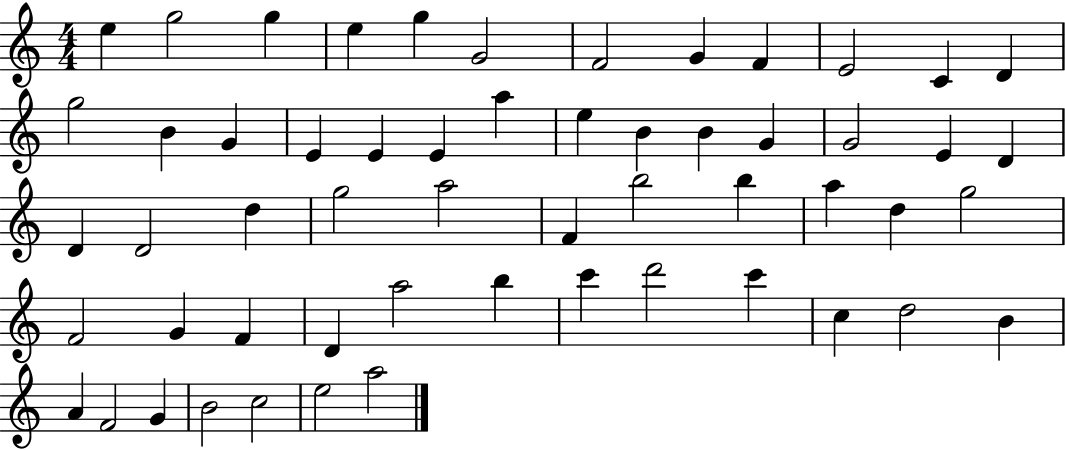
E5/q G5/h G5/q E5/q G5/q G4/h F4/h G4/q F4/q E4/h C4/q D4/q G5/h B4/q G4/q E4/q E4/q E4/q A5/q E5/q B4/q B4/q G4/q G4/h E4/q D4/q D4/q D4/h D5/q G5/h A5/h F4/q B5/h B5/q A5/q D5/q G5/h F4/h G4/q F4/q D4/q A5/h B5/q C6/q D6/h C6/q C5/q D5/h B4/q A4/q F4/h G4/q B4/h C5/h E5/h A5/h